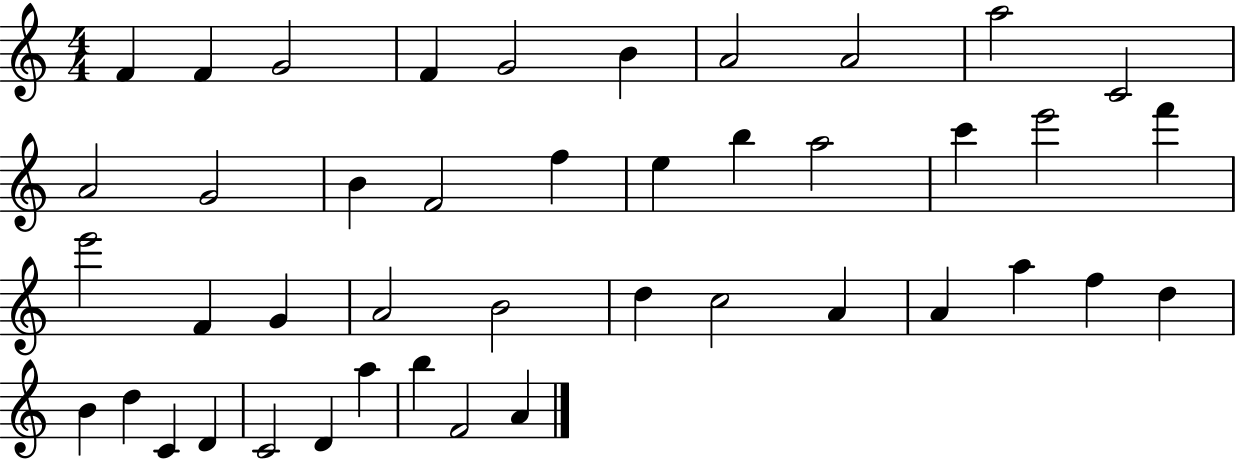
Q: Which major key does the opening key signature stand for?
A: C major